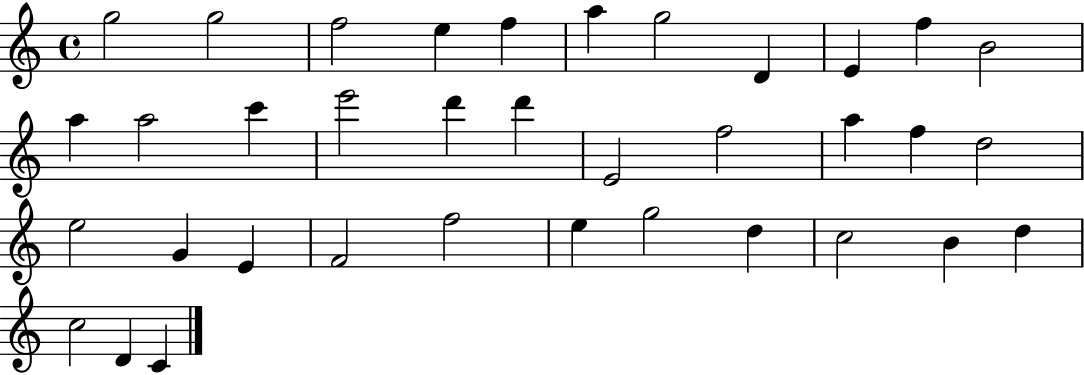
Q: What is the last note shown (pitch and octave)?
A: C4